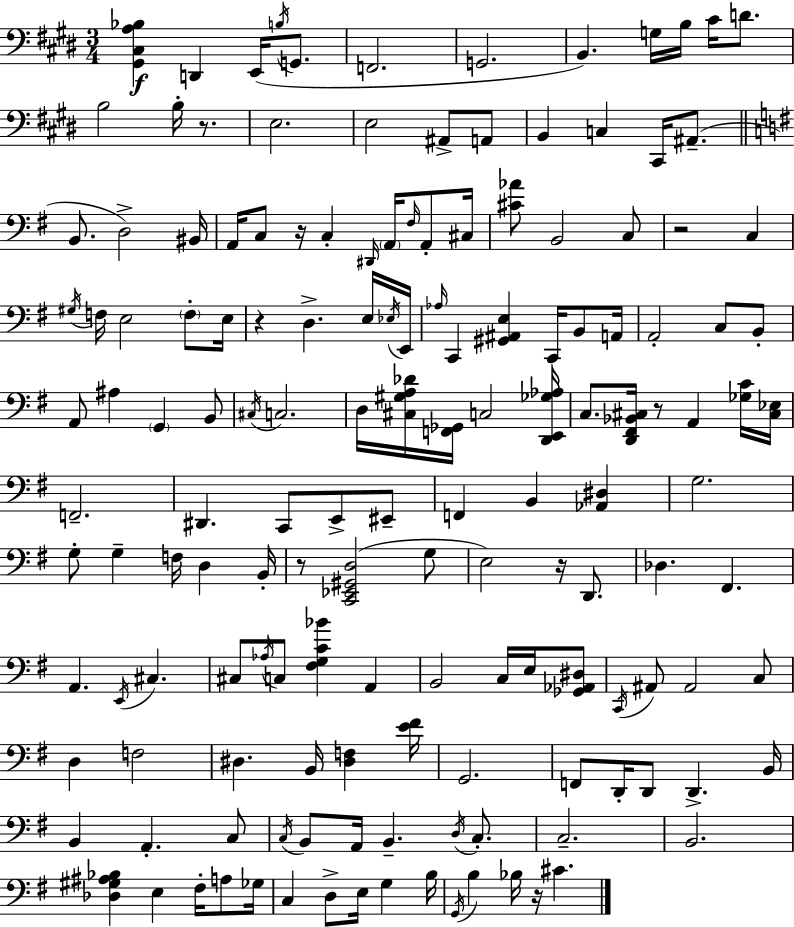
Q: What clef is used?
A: bass